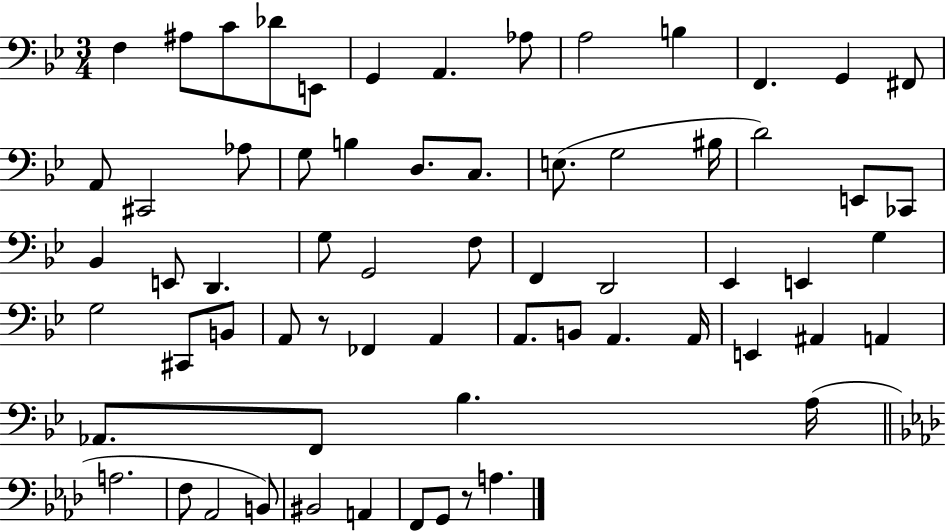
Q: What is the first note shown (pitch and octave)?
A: F3